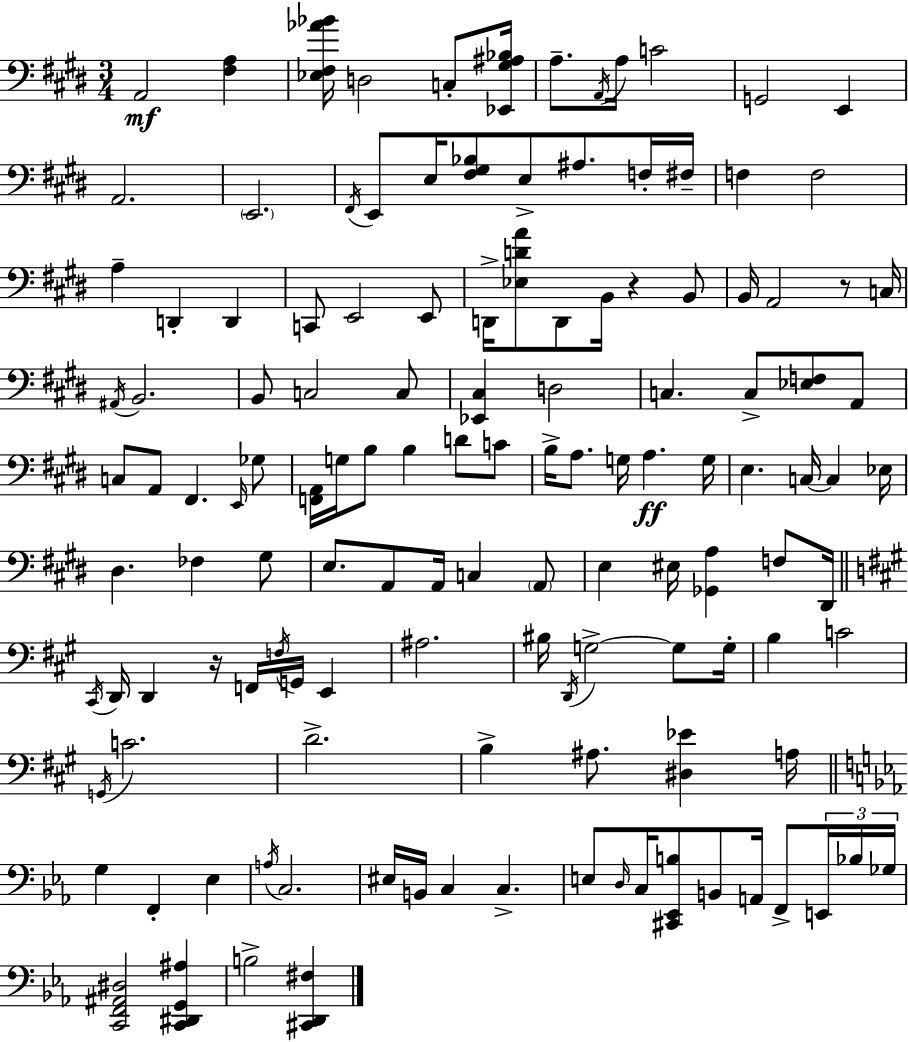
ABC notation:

X:1
T:
M:3/4
L:1/8
K:E clef=bass
!mf!A,,4 [F,A,]2 | [_E,F,_A_B]/2 =D,4 .=C, [_E,,G,^A,_B,]/2 | !tenuto!A,3/2 {/A,,/2} A,/2 =C4 | =G,,4 E,,2 |
A,,6 | E,,6 | {/F,,/2} E,, E,/2 [F,G,_B,] !accent!E, ^A,3/2 .=F,/2 !tenuto!^F,/2 | =F,2 =F,4 |
!tenuto!A,2 .=D,,2 =D,,2 | =C,, E,,4 E,, | !accent!=D,,/2 [_E,=DA] =D,, B,,/2 z2 B,, | B,,/2 A,,4 z =C,/2 |
{/^A,,/2} B,,6 | B,, =C,4 =C, | [_E,,C,]2 =D,4 | =C,3 !accent!=C, [_E,=F,] A,, |
=C, A,, F,,3 {E,,/2} _G, | [=F,,A,,]/2 =G,/2 B, B,2 =D =C | !accent!B,/2 A,3/2 =G,/2 !ff!A,3 =G,/2 | E,3 =C,/2- =C,2 _E,/2 |
D,3 _F,2 G, | E,3/2 A,, A,,/2 =C,2 A,, | E,2 ^E,/2 [_G,,A,]2 =F, D,,/2 ||
K:A clef=bass
{/C,,/2} D,,/2 D,,2 z/2 =F,,/2 {/=F,/2} =G,,/2 E,,2 | ^A,6 | ^B,/2 {/D,,/2} !accent!=G,4- =G, .=G,/2 | B,2 =C4 |
{/=G,,/2} =C6 | !accent!D6 | !accent!B,2 ^A,3/2 [^D,_E]2 =A,/2 ||
K:Eb clef=bass
G,2 .F,,2 E,2 | {/=A,/2} C,6 | ^E,/2 =B,,/2 C,2 !accent!C,3 | =E, {D,/2} C,/2 [^C,,_E,,=B,] =B,, =A,,/2 !accent!F,, (3=E,,/2 _B,/2 _G,/2 |
[C,,F,,^A,,^D,]4 [C,,^D,,G,,^A,]2 | !accent!=B,4 [^C,,D,,^F,]2 |]